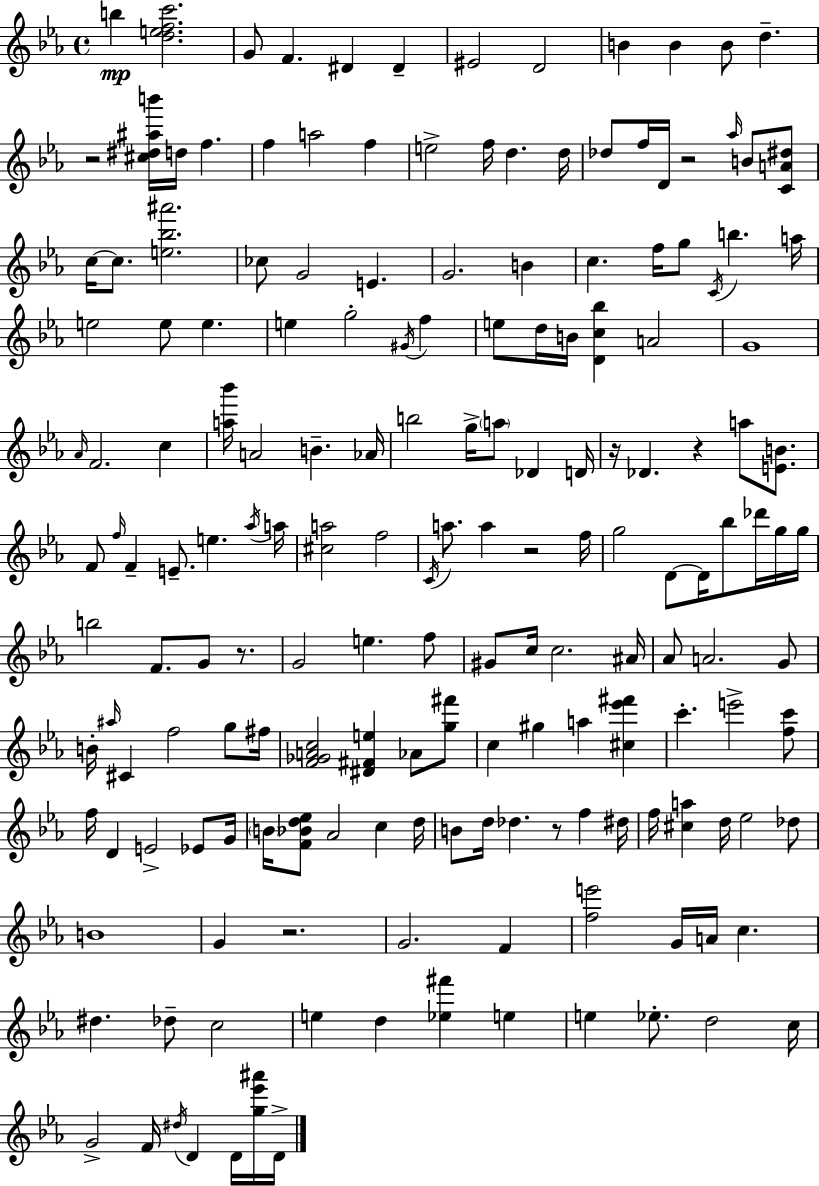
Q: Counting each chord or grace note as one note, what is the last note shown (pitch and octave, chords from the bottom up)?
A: D4